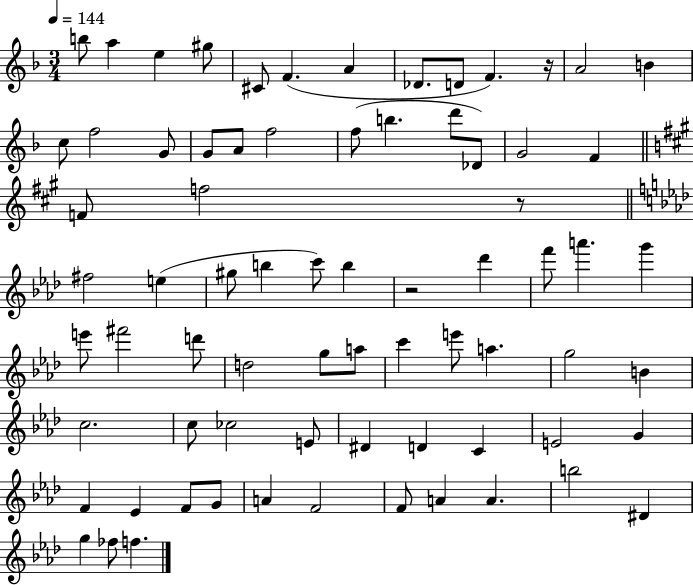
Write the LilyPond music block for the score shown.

{
  \clef treble
  \numericTimeSignature
  \time 3/4
  \key f \major
  \tempo 4 = 144
  b''8 a''4 e''4 gis''8 | cis'8 f'4.( a'4 | des'8. d'8 f'4.) r16 | a'2 b'4 | \break c''8 f''2 g'8 | g'8 a'8 f''2 | f''8( b''4. d'''8 des'8) | g'2 f'4 | \break \bar "||" \break \key a \major f'8 f''2 r8 | \bar "||" \break \key aes \major fis''2 e''4( | gis''8 b''4 c'''8) b''4 | r2 des'''4 | f'''8 a'''4. g'''4 | \break e'''8 fis'''2 d'''8 | d''2 g''8 a''8 | c'''4 e'''8 a''4. | g''2 b'4 | \break c''2. | c''8 ces''2 e'8 | dis'4 d'4 c'4 | e'2 g'4 | \break f'4 ees'4 f'8 g'8 | a'4 f'2 | f'8 a'4 a'4. | b''2 dis'4 | \break g''4 fes''8 f''4. | \bar "|."
}